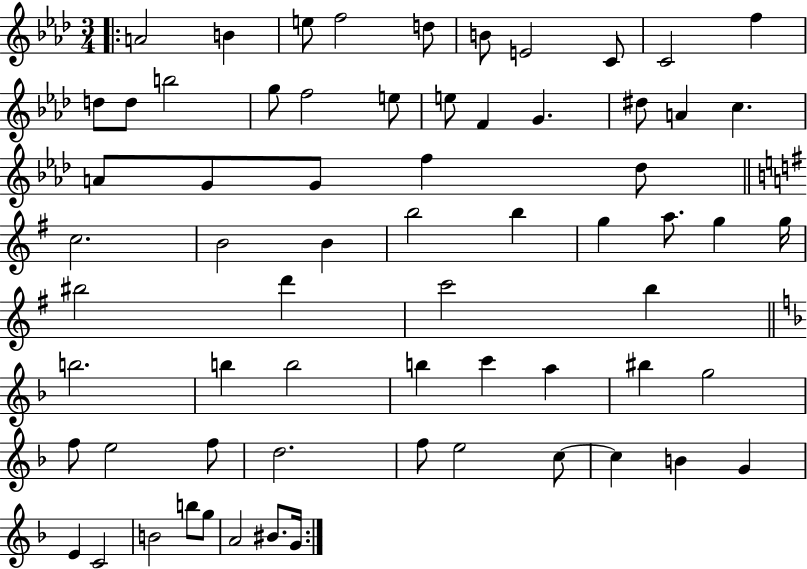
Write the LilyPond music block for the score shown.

{
  \clef treble
  \numericTimeSignature
  \time 3/4
  \key aes \major
  \repeat volta 2 { \bar ".|:" a'2 b'4 | e''8 f''2 d''8 | b'8 e'2 c'8 | c'2 f''4 | \break d''8 d''8 b''2 | g''8 f''2 e''8 | e''8 f'4 g'4. | dis''8 a'4 c''4. | \break a'8 g'8 g'8 f''4 des''8 | \bar "||" \break \key g \major c''2. | b'2 b'4 | b''2 b''4 | g''4 a''8. g''4 g''16 | \break bis''2 d'''4 | c'''2 b''4 | \bar "||" \break \key f \major b''2. | b''4 b''2 | b''4 c'''4 a''4 | bis''4 g''2 | \break f''8 e''2 f''8 | d''2. | f''8 e''2 c''8~ | c''4 b'4 g'4 | \break e'4 c'2 | b'2 b''8 g''8 | a'2 bis'8. g'16 | }
}